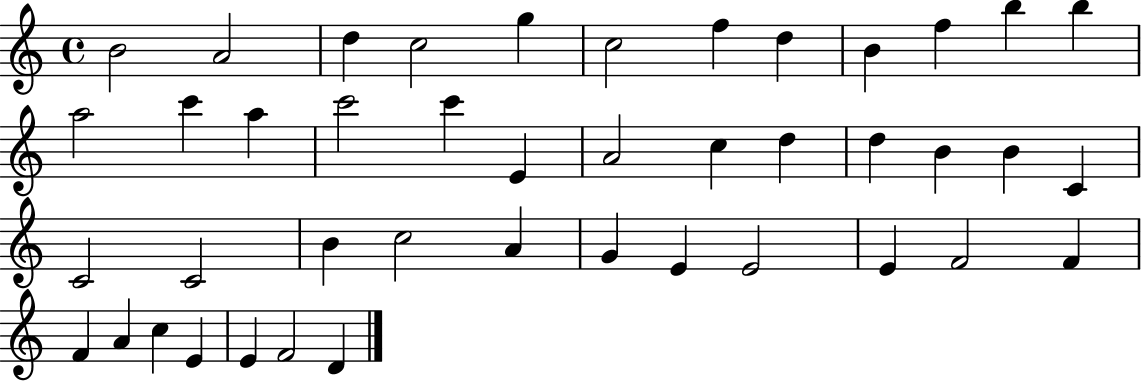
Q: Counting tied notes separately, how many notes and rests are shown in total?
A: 43